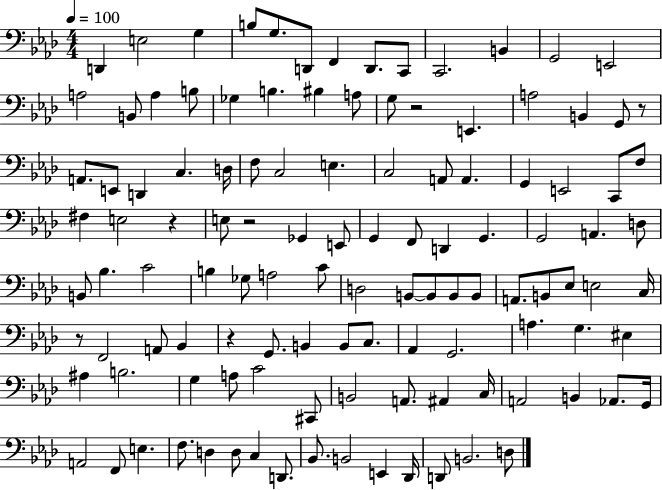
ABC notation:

X:1
T:
M:4/4
L:1/8
Q:1/4=100
K:Ab clef=bass
=D,,2 =E,4 G,2 | =B, G,3/2 =D,, F,,2 =D,,3/2 C,, | C,,6 =B,,2 | G,,4 =E,,4 |
=A,4 =B,, =A,2 =B, | _G,2 =B,3 ^B,2 =A, | G, z4 =E,,3 | =A,4 =B,,2 G,, z |
=A,,3/2 =E,, =D,,2 C,3 =D,/2 | F, C,4 =E,3 | C,4 =A,, =A,,3 | G,,2 =E,,4 C,, F, |
^F,2 =E,4 z2 | =E, z4 _G,,2 =E,, | G,,2 F,, =D,,2 G,,3 | G,,4 =A,,3 =D, |
=B,, _B,3 C4 | =B,2 _G, =A,4 C | =D,4 =B,,- =B,, =B,, =B,, | =A,,3/2 =B,, E, =E,4 C,/2 |
z F,,4 =A,, B,,2 | z2 G,,3/2 =B,,2 =B,, C,3/2 | A,,2 G,,6 | =A,3 G,3 ^E,2 |
^A,2 =B,6 | G,2 =A, C4 ^C,, | =B,,4 =A,,3/2 ^A,,2 C,/2 | =A,,4 =B,,2 _A,,3/2 G,,/2 |
=A,,4 F,, =E,3 | F,3/2 =D,2 =D, C,2 =D,,3/2 | B,,3/2 =B,,4 =E,,2 D,,/2 | =D,, =B,,6 =D, |]